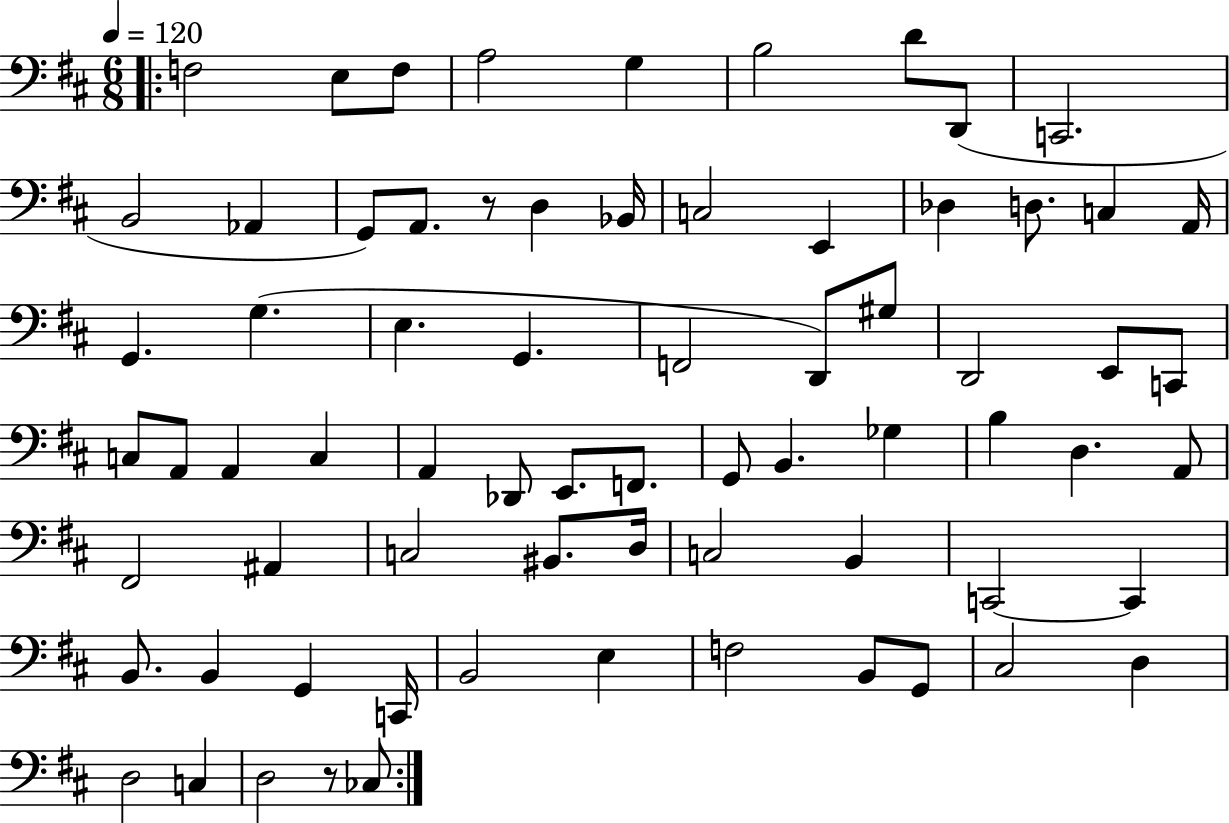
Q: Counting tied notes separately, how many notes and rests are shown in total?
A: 71